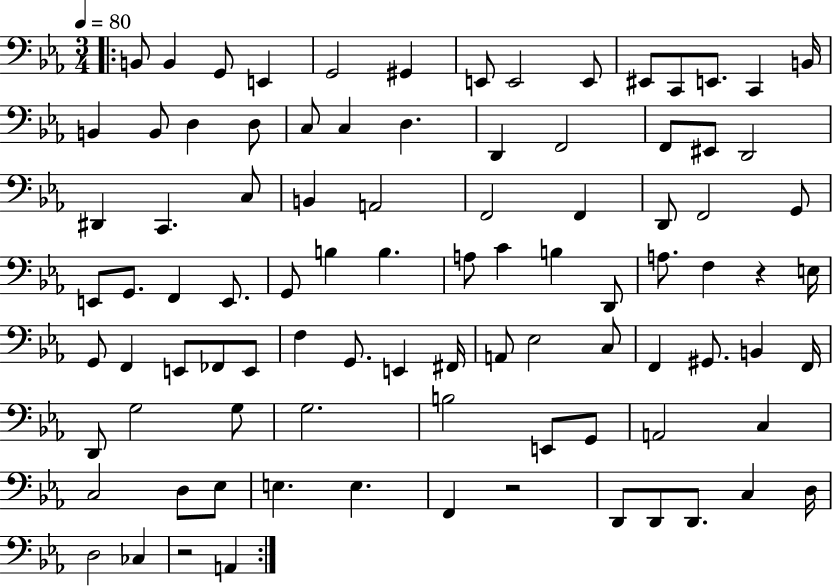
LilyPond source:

{
  \clef bass
  \numericTimeSignature
  \time 3/4
  \key ees \major
  \tempo 4 = 80
  \repeat volta 2 { \bar ".|:" b,8 b,4 g,8 e,4 | g,2 gis,4 | e,8 e,2 e,8 | eis,8 c,8 e,8. c,4 b,16 | \break b,4 b,8 d4 d8 | c8 c4 d4. | d,4 f,2 | f,8 eis,8 d,2 | \break dis,4 c,4. c8 | b,4 a,2 | f,2 f,4 | d,8 f,2 g,8 | \break e,8 g,8. f,4 e,8. | g,8 b4 b4. | a8 c'4 b4 d,8 | a8. f4 r4 e16 | \break g,8 f,4 e,8 fes,8 e,8 | f4 g,8. e,4 fis,16 | a,8 ees2 c8 | f,4 gis,8. b,4 f,16 | \break d,8 g2 g8 | g2. | b2 e,8 g,8 | a,2 c4 | \break c2 d8 ees8 | e4. e4. | f,4 r2 | d,8 d,8 d,8. c4 d16 | \break d2 ces4 | r2 a,4 | }
}